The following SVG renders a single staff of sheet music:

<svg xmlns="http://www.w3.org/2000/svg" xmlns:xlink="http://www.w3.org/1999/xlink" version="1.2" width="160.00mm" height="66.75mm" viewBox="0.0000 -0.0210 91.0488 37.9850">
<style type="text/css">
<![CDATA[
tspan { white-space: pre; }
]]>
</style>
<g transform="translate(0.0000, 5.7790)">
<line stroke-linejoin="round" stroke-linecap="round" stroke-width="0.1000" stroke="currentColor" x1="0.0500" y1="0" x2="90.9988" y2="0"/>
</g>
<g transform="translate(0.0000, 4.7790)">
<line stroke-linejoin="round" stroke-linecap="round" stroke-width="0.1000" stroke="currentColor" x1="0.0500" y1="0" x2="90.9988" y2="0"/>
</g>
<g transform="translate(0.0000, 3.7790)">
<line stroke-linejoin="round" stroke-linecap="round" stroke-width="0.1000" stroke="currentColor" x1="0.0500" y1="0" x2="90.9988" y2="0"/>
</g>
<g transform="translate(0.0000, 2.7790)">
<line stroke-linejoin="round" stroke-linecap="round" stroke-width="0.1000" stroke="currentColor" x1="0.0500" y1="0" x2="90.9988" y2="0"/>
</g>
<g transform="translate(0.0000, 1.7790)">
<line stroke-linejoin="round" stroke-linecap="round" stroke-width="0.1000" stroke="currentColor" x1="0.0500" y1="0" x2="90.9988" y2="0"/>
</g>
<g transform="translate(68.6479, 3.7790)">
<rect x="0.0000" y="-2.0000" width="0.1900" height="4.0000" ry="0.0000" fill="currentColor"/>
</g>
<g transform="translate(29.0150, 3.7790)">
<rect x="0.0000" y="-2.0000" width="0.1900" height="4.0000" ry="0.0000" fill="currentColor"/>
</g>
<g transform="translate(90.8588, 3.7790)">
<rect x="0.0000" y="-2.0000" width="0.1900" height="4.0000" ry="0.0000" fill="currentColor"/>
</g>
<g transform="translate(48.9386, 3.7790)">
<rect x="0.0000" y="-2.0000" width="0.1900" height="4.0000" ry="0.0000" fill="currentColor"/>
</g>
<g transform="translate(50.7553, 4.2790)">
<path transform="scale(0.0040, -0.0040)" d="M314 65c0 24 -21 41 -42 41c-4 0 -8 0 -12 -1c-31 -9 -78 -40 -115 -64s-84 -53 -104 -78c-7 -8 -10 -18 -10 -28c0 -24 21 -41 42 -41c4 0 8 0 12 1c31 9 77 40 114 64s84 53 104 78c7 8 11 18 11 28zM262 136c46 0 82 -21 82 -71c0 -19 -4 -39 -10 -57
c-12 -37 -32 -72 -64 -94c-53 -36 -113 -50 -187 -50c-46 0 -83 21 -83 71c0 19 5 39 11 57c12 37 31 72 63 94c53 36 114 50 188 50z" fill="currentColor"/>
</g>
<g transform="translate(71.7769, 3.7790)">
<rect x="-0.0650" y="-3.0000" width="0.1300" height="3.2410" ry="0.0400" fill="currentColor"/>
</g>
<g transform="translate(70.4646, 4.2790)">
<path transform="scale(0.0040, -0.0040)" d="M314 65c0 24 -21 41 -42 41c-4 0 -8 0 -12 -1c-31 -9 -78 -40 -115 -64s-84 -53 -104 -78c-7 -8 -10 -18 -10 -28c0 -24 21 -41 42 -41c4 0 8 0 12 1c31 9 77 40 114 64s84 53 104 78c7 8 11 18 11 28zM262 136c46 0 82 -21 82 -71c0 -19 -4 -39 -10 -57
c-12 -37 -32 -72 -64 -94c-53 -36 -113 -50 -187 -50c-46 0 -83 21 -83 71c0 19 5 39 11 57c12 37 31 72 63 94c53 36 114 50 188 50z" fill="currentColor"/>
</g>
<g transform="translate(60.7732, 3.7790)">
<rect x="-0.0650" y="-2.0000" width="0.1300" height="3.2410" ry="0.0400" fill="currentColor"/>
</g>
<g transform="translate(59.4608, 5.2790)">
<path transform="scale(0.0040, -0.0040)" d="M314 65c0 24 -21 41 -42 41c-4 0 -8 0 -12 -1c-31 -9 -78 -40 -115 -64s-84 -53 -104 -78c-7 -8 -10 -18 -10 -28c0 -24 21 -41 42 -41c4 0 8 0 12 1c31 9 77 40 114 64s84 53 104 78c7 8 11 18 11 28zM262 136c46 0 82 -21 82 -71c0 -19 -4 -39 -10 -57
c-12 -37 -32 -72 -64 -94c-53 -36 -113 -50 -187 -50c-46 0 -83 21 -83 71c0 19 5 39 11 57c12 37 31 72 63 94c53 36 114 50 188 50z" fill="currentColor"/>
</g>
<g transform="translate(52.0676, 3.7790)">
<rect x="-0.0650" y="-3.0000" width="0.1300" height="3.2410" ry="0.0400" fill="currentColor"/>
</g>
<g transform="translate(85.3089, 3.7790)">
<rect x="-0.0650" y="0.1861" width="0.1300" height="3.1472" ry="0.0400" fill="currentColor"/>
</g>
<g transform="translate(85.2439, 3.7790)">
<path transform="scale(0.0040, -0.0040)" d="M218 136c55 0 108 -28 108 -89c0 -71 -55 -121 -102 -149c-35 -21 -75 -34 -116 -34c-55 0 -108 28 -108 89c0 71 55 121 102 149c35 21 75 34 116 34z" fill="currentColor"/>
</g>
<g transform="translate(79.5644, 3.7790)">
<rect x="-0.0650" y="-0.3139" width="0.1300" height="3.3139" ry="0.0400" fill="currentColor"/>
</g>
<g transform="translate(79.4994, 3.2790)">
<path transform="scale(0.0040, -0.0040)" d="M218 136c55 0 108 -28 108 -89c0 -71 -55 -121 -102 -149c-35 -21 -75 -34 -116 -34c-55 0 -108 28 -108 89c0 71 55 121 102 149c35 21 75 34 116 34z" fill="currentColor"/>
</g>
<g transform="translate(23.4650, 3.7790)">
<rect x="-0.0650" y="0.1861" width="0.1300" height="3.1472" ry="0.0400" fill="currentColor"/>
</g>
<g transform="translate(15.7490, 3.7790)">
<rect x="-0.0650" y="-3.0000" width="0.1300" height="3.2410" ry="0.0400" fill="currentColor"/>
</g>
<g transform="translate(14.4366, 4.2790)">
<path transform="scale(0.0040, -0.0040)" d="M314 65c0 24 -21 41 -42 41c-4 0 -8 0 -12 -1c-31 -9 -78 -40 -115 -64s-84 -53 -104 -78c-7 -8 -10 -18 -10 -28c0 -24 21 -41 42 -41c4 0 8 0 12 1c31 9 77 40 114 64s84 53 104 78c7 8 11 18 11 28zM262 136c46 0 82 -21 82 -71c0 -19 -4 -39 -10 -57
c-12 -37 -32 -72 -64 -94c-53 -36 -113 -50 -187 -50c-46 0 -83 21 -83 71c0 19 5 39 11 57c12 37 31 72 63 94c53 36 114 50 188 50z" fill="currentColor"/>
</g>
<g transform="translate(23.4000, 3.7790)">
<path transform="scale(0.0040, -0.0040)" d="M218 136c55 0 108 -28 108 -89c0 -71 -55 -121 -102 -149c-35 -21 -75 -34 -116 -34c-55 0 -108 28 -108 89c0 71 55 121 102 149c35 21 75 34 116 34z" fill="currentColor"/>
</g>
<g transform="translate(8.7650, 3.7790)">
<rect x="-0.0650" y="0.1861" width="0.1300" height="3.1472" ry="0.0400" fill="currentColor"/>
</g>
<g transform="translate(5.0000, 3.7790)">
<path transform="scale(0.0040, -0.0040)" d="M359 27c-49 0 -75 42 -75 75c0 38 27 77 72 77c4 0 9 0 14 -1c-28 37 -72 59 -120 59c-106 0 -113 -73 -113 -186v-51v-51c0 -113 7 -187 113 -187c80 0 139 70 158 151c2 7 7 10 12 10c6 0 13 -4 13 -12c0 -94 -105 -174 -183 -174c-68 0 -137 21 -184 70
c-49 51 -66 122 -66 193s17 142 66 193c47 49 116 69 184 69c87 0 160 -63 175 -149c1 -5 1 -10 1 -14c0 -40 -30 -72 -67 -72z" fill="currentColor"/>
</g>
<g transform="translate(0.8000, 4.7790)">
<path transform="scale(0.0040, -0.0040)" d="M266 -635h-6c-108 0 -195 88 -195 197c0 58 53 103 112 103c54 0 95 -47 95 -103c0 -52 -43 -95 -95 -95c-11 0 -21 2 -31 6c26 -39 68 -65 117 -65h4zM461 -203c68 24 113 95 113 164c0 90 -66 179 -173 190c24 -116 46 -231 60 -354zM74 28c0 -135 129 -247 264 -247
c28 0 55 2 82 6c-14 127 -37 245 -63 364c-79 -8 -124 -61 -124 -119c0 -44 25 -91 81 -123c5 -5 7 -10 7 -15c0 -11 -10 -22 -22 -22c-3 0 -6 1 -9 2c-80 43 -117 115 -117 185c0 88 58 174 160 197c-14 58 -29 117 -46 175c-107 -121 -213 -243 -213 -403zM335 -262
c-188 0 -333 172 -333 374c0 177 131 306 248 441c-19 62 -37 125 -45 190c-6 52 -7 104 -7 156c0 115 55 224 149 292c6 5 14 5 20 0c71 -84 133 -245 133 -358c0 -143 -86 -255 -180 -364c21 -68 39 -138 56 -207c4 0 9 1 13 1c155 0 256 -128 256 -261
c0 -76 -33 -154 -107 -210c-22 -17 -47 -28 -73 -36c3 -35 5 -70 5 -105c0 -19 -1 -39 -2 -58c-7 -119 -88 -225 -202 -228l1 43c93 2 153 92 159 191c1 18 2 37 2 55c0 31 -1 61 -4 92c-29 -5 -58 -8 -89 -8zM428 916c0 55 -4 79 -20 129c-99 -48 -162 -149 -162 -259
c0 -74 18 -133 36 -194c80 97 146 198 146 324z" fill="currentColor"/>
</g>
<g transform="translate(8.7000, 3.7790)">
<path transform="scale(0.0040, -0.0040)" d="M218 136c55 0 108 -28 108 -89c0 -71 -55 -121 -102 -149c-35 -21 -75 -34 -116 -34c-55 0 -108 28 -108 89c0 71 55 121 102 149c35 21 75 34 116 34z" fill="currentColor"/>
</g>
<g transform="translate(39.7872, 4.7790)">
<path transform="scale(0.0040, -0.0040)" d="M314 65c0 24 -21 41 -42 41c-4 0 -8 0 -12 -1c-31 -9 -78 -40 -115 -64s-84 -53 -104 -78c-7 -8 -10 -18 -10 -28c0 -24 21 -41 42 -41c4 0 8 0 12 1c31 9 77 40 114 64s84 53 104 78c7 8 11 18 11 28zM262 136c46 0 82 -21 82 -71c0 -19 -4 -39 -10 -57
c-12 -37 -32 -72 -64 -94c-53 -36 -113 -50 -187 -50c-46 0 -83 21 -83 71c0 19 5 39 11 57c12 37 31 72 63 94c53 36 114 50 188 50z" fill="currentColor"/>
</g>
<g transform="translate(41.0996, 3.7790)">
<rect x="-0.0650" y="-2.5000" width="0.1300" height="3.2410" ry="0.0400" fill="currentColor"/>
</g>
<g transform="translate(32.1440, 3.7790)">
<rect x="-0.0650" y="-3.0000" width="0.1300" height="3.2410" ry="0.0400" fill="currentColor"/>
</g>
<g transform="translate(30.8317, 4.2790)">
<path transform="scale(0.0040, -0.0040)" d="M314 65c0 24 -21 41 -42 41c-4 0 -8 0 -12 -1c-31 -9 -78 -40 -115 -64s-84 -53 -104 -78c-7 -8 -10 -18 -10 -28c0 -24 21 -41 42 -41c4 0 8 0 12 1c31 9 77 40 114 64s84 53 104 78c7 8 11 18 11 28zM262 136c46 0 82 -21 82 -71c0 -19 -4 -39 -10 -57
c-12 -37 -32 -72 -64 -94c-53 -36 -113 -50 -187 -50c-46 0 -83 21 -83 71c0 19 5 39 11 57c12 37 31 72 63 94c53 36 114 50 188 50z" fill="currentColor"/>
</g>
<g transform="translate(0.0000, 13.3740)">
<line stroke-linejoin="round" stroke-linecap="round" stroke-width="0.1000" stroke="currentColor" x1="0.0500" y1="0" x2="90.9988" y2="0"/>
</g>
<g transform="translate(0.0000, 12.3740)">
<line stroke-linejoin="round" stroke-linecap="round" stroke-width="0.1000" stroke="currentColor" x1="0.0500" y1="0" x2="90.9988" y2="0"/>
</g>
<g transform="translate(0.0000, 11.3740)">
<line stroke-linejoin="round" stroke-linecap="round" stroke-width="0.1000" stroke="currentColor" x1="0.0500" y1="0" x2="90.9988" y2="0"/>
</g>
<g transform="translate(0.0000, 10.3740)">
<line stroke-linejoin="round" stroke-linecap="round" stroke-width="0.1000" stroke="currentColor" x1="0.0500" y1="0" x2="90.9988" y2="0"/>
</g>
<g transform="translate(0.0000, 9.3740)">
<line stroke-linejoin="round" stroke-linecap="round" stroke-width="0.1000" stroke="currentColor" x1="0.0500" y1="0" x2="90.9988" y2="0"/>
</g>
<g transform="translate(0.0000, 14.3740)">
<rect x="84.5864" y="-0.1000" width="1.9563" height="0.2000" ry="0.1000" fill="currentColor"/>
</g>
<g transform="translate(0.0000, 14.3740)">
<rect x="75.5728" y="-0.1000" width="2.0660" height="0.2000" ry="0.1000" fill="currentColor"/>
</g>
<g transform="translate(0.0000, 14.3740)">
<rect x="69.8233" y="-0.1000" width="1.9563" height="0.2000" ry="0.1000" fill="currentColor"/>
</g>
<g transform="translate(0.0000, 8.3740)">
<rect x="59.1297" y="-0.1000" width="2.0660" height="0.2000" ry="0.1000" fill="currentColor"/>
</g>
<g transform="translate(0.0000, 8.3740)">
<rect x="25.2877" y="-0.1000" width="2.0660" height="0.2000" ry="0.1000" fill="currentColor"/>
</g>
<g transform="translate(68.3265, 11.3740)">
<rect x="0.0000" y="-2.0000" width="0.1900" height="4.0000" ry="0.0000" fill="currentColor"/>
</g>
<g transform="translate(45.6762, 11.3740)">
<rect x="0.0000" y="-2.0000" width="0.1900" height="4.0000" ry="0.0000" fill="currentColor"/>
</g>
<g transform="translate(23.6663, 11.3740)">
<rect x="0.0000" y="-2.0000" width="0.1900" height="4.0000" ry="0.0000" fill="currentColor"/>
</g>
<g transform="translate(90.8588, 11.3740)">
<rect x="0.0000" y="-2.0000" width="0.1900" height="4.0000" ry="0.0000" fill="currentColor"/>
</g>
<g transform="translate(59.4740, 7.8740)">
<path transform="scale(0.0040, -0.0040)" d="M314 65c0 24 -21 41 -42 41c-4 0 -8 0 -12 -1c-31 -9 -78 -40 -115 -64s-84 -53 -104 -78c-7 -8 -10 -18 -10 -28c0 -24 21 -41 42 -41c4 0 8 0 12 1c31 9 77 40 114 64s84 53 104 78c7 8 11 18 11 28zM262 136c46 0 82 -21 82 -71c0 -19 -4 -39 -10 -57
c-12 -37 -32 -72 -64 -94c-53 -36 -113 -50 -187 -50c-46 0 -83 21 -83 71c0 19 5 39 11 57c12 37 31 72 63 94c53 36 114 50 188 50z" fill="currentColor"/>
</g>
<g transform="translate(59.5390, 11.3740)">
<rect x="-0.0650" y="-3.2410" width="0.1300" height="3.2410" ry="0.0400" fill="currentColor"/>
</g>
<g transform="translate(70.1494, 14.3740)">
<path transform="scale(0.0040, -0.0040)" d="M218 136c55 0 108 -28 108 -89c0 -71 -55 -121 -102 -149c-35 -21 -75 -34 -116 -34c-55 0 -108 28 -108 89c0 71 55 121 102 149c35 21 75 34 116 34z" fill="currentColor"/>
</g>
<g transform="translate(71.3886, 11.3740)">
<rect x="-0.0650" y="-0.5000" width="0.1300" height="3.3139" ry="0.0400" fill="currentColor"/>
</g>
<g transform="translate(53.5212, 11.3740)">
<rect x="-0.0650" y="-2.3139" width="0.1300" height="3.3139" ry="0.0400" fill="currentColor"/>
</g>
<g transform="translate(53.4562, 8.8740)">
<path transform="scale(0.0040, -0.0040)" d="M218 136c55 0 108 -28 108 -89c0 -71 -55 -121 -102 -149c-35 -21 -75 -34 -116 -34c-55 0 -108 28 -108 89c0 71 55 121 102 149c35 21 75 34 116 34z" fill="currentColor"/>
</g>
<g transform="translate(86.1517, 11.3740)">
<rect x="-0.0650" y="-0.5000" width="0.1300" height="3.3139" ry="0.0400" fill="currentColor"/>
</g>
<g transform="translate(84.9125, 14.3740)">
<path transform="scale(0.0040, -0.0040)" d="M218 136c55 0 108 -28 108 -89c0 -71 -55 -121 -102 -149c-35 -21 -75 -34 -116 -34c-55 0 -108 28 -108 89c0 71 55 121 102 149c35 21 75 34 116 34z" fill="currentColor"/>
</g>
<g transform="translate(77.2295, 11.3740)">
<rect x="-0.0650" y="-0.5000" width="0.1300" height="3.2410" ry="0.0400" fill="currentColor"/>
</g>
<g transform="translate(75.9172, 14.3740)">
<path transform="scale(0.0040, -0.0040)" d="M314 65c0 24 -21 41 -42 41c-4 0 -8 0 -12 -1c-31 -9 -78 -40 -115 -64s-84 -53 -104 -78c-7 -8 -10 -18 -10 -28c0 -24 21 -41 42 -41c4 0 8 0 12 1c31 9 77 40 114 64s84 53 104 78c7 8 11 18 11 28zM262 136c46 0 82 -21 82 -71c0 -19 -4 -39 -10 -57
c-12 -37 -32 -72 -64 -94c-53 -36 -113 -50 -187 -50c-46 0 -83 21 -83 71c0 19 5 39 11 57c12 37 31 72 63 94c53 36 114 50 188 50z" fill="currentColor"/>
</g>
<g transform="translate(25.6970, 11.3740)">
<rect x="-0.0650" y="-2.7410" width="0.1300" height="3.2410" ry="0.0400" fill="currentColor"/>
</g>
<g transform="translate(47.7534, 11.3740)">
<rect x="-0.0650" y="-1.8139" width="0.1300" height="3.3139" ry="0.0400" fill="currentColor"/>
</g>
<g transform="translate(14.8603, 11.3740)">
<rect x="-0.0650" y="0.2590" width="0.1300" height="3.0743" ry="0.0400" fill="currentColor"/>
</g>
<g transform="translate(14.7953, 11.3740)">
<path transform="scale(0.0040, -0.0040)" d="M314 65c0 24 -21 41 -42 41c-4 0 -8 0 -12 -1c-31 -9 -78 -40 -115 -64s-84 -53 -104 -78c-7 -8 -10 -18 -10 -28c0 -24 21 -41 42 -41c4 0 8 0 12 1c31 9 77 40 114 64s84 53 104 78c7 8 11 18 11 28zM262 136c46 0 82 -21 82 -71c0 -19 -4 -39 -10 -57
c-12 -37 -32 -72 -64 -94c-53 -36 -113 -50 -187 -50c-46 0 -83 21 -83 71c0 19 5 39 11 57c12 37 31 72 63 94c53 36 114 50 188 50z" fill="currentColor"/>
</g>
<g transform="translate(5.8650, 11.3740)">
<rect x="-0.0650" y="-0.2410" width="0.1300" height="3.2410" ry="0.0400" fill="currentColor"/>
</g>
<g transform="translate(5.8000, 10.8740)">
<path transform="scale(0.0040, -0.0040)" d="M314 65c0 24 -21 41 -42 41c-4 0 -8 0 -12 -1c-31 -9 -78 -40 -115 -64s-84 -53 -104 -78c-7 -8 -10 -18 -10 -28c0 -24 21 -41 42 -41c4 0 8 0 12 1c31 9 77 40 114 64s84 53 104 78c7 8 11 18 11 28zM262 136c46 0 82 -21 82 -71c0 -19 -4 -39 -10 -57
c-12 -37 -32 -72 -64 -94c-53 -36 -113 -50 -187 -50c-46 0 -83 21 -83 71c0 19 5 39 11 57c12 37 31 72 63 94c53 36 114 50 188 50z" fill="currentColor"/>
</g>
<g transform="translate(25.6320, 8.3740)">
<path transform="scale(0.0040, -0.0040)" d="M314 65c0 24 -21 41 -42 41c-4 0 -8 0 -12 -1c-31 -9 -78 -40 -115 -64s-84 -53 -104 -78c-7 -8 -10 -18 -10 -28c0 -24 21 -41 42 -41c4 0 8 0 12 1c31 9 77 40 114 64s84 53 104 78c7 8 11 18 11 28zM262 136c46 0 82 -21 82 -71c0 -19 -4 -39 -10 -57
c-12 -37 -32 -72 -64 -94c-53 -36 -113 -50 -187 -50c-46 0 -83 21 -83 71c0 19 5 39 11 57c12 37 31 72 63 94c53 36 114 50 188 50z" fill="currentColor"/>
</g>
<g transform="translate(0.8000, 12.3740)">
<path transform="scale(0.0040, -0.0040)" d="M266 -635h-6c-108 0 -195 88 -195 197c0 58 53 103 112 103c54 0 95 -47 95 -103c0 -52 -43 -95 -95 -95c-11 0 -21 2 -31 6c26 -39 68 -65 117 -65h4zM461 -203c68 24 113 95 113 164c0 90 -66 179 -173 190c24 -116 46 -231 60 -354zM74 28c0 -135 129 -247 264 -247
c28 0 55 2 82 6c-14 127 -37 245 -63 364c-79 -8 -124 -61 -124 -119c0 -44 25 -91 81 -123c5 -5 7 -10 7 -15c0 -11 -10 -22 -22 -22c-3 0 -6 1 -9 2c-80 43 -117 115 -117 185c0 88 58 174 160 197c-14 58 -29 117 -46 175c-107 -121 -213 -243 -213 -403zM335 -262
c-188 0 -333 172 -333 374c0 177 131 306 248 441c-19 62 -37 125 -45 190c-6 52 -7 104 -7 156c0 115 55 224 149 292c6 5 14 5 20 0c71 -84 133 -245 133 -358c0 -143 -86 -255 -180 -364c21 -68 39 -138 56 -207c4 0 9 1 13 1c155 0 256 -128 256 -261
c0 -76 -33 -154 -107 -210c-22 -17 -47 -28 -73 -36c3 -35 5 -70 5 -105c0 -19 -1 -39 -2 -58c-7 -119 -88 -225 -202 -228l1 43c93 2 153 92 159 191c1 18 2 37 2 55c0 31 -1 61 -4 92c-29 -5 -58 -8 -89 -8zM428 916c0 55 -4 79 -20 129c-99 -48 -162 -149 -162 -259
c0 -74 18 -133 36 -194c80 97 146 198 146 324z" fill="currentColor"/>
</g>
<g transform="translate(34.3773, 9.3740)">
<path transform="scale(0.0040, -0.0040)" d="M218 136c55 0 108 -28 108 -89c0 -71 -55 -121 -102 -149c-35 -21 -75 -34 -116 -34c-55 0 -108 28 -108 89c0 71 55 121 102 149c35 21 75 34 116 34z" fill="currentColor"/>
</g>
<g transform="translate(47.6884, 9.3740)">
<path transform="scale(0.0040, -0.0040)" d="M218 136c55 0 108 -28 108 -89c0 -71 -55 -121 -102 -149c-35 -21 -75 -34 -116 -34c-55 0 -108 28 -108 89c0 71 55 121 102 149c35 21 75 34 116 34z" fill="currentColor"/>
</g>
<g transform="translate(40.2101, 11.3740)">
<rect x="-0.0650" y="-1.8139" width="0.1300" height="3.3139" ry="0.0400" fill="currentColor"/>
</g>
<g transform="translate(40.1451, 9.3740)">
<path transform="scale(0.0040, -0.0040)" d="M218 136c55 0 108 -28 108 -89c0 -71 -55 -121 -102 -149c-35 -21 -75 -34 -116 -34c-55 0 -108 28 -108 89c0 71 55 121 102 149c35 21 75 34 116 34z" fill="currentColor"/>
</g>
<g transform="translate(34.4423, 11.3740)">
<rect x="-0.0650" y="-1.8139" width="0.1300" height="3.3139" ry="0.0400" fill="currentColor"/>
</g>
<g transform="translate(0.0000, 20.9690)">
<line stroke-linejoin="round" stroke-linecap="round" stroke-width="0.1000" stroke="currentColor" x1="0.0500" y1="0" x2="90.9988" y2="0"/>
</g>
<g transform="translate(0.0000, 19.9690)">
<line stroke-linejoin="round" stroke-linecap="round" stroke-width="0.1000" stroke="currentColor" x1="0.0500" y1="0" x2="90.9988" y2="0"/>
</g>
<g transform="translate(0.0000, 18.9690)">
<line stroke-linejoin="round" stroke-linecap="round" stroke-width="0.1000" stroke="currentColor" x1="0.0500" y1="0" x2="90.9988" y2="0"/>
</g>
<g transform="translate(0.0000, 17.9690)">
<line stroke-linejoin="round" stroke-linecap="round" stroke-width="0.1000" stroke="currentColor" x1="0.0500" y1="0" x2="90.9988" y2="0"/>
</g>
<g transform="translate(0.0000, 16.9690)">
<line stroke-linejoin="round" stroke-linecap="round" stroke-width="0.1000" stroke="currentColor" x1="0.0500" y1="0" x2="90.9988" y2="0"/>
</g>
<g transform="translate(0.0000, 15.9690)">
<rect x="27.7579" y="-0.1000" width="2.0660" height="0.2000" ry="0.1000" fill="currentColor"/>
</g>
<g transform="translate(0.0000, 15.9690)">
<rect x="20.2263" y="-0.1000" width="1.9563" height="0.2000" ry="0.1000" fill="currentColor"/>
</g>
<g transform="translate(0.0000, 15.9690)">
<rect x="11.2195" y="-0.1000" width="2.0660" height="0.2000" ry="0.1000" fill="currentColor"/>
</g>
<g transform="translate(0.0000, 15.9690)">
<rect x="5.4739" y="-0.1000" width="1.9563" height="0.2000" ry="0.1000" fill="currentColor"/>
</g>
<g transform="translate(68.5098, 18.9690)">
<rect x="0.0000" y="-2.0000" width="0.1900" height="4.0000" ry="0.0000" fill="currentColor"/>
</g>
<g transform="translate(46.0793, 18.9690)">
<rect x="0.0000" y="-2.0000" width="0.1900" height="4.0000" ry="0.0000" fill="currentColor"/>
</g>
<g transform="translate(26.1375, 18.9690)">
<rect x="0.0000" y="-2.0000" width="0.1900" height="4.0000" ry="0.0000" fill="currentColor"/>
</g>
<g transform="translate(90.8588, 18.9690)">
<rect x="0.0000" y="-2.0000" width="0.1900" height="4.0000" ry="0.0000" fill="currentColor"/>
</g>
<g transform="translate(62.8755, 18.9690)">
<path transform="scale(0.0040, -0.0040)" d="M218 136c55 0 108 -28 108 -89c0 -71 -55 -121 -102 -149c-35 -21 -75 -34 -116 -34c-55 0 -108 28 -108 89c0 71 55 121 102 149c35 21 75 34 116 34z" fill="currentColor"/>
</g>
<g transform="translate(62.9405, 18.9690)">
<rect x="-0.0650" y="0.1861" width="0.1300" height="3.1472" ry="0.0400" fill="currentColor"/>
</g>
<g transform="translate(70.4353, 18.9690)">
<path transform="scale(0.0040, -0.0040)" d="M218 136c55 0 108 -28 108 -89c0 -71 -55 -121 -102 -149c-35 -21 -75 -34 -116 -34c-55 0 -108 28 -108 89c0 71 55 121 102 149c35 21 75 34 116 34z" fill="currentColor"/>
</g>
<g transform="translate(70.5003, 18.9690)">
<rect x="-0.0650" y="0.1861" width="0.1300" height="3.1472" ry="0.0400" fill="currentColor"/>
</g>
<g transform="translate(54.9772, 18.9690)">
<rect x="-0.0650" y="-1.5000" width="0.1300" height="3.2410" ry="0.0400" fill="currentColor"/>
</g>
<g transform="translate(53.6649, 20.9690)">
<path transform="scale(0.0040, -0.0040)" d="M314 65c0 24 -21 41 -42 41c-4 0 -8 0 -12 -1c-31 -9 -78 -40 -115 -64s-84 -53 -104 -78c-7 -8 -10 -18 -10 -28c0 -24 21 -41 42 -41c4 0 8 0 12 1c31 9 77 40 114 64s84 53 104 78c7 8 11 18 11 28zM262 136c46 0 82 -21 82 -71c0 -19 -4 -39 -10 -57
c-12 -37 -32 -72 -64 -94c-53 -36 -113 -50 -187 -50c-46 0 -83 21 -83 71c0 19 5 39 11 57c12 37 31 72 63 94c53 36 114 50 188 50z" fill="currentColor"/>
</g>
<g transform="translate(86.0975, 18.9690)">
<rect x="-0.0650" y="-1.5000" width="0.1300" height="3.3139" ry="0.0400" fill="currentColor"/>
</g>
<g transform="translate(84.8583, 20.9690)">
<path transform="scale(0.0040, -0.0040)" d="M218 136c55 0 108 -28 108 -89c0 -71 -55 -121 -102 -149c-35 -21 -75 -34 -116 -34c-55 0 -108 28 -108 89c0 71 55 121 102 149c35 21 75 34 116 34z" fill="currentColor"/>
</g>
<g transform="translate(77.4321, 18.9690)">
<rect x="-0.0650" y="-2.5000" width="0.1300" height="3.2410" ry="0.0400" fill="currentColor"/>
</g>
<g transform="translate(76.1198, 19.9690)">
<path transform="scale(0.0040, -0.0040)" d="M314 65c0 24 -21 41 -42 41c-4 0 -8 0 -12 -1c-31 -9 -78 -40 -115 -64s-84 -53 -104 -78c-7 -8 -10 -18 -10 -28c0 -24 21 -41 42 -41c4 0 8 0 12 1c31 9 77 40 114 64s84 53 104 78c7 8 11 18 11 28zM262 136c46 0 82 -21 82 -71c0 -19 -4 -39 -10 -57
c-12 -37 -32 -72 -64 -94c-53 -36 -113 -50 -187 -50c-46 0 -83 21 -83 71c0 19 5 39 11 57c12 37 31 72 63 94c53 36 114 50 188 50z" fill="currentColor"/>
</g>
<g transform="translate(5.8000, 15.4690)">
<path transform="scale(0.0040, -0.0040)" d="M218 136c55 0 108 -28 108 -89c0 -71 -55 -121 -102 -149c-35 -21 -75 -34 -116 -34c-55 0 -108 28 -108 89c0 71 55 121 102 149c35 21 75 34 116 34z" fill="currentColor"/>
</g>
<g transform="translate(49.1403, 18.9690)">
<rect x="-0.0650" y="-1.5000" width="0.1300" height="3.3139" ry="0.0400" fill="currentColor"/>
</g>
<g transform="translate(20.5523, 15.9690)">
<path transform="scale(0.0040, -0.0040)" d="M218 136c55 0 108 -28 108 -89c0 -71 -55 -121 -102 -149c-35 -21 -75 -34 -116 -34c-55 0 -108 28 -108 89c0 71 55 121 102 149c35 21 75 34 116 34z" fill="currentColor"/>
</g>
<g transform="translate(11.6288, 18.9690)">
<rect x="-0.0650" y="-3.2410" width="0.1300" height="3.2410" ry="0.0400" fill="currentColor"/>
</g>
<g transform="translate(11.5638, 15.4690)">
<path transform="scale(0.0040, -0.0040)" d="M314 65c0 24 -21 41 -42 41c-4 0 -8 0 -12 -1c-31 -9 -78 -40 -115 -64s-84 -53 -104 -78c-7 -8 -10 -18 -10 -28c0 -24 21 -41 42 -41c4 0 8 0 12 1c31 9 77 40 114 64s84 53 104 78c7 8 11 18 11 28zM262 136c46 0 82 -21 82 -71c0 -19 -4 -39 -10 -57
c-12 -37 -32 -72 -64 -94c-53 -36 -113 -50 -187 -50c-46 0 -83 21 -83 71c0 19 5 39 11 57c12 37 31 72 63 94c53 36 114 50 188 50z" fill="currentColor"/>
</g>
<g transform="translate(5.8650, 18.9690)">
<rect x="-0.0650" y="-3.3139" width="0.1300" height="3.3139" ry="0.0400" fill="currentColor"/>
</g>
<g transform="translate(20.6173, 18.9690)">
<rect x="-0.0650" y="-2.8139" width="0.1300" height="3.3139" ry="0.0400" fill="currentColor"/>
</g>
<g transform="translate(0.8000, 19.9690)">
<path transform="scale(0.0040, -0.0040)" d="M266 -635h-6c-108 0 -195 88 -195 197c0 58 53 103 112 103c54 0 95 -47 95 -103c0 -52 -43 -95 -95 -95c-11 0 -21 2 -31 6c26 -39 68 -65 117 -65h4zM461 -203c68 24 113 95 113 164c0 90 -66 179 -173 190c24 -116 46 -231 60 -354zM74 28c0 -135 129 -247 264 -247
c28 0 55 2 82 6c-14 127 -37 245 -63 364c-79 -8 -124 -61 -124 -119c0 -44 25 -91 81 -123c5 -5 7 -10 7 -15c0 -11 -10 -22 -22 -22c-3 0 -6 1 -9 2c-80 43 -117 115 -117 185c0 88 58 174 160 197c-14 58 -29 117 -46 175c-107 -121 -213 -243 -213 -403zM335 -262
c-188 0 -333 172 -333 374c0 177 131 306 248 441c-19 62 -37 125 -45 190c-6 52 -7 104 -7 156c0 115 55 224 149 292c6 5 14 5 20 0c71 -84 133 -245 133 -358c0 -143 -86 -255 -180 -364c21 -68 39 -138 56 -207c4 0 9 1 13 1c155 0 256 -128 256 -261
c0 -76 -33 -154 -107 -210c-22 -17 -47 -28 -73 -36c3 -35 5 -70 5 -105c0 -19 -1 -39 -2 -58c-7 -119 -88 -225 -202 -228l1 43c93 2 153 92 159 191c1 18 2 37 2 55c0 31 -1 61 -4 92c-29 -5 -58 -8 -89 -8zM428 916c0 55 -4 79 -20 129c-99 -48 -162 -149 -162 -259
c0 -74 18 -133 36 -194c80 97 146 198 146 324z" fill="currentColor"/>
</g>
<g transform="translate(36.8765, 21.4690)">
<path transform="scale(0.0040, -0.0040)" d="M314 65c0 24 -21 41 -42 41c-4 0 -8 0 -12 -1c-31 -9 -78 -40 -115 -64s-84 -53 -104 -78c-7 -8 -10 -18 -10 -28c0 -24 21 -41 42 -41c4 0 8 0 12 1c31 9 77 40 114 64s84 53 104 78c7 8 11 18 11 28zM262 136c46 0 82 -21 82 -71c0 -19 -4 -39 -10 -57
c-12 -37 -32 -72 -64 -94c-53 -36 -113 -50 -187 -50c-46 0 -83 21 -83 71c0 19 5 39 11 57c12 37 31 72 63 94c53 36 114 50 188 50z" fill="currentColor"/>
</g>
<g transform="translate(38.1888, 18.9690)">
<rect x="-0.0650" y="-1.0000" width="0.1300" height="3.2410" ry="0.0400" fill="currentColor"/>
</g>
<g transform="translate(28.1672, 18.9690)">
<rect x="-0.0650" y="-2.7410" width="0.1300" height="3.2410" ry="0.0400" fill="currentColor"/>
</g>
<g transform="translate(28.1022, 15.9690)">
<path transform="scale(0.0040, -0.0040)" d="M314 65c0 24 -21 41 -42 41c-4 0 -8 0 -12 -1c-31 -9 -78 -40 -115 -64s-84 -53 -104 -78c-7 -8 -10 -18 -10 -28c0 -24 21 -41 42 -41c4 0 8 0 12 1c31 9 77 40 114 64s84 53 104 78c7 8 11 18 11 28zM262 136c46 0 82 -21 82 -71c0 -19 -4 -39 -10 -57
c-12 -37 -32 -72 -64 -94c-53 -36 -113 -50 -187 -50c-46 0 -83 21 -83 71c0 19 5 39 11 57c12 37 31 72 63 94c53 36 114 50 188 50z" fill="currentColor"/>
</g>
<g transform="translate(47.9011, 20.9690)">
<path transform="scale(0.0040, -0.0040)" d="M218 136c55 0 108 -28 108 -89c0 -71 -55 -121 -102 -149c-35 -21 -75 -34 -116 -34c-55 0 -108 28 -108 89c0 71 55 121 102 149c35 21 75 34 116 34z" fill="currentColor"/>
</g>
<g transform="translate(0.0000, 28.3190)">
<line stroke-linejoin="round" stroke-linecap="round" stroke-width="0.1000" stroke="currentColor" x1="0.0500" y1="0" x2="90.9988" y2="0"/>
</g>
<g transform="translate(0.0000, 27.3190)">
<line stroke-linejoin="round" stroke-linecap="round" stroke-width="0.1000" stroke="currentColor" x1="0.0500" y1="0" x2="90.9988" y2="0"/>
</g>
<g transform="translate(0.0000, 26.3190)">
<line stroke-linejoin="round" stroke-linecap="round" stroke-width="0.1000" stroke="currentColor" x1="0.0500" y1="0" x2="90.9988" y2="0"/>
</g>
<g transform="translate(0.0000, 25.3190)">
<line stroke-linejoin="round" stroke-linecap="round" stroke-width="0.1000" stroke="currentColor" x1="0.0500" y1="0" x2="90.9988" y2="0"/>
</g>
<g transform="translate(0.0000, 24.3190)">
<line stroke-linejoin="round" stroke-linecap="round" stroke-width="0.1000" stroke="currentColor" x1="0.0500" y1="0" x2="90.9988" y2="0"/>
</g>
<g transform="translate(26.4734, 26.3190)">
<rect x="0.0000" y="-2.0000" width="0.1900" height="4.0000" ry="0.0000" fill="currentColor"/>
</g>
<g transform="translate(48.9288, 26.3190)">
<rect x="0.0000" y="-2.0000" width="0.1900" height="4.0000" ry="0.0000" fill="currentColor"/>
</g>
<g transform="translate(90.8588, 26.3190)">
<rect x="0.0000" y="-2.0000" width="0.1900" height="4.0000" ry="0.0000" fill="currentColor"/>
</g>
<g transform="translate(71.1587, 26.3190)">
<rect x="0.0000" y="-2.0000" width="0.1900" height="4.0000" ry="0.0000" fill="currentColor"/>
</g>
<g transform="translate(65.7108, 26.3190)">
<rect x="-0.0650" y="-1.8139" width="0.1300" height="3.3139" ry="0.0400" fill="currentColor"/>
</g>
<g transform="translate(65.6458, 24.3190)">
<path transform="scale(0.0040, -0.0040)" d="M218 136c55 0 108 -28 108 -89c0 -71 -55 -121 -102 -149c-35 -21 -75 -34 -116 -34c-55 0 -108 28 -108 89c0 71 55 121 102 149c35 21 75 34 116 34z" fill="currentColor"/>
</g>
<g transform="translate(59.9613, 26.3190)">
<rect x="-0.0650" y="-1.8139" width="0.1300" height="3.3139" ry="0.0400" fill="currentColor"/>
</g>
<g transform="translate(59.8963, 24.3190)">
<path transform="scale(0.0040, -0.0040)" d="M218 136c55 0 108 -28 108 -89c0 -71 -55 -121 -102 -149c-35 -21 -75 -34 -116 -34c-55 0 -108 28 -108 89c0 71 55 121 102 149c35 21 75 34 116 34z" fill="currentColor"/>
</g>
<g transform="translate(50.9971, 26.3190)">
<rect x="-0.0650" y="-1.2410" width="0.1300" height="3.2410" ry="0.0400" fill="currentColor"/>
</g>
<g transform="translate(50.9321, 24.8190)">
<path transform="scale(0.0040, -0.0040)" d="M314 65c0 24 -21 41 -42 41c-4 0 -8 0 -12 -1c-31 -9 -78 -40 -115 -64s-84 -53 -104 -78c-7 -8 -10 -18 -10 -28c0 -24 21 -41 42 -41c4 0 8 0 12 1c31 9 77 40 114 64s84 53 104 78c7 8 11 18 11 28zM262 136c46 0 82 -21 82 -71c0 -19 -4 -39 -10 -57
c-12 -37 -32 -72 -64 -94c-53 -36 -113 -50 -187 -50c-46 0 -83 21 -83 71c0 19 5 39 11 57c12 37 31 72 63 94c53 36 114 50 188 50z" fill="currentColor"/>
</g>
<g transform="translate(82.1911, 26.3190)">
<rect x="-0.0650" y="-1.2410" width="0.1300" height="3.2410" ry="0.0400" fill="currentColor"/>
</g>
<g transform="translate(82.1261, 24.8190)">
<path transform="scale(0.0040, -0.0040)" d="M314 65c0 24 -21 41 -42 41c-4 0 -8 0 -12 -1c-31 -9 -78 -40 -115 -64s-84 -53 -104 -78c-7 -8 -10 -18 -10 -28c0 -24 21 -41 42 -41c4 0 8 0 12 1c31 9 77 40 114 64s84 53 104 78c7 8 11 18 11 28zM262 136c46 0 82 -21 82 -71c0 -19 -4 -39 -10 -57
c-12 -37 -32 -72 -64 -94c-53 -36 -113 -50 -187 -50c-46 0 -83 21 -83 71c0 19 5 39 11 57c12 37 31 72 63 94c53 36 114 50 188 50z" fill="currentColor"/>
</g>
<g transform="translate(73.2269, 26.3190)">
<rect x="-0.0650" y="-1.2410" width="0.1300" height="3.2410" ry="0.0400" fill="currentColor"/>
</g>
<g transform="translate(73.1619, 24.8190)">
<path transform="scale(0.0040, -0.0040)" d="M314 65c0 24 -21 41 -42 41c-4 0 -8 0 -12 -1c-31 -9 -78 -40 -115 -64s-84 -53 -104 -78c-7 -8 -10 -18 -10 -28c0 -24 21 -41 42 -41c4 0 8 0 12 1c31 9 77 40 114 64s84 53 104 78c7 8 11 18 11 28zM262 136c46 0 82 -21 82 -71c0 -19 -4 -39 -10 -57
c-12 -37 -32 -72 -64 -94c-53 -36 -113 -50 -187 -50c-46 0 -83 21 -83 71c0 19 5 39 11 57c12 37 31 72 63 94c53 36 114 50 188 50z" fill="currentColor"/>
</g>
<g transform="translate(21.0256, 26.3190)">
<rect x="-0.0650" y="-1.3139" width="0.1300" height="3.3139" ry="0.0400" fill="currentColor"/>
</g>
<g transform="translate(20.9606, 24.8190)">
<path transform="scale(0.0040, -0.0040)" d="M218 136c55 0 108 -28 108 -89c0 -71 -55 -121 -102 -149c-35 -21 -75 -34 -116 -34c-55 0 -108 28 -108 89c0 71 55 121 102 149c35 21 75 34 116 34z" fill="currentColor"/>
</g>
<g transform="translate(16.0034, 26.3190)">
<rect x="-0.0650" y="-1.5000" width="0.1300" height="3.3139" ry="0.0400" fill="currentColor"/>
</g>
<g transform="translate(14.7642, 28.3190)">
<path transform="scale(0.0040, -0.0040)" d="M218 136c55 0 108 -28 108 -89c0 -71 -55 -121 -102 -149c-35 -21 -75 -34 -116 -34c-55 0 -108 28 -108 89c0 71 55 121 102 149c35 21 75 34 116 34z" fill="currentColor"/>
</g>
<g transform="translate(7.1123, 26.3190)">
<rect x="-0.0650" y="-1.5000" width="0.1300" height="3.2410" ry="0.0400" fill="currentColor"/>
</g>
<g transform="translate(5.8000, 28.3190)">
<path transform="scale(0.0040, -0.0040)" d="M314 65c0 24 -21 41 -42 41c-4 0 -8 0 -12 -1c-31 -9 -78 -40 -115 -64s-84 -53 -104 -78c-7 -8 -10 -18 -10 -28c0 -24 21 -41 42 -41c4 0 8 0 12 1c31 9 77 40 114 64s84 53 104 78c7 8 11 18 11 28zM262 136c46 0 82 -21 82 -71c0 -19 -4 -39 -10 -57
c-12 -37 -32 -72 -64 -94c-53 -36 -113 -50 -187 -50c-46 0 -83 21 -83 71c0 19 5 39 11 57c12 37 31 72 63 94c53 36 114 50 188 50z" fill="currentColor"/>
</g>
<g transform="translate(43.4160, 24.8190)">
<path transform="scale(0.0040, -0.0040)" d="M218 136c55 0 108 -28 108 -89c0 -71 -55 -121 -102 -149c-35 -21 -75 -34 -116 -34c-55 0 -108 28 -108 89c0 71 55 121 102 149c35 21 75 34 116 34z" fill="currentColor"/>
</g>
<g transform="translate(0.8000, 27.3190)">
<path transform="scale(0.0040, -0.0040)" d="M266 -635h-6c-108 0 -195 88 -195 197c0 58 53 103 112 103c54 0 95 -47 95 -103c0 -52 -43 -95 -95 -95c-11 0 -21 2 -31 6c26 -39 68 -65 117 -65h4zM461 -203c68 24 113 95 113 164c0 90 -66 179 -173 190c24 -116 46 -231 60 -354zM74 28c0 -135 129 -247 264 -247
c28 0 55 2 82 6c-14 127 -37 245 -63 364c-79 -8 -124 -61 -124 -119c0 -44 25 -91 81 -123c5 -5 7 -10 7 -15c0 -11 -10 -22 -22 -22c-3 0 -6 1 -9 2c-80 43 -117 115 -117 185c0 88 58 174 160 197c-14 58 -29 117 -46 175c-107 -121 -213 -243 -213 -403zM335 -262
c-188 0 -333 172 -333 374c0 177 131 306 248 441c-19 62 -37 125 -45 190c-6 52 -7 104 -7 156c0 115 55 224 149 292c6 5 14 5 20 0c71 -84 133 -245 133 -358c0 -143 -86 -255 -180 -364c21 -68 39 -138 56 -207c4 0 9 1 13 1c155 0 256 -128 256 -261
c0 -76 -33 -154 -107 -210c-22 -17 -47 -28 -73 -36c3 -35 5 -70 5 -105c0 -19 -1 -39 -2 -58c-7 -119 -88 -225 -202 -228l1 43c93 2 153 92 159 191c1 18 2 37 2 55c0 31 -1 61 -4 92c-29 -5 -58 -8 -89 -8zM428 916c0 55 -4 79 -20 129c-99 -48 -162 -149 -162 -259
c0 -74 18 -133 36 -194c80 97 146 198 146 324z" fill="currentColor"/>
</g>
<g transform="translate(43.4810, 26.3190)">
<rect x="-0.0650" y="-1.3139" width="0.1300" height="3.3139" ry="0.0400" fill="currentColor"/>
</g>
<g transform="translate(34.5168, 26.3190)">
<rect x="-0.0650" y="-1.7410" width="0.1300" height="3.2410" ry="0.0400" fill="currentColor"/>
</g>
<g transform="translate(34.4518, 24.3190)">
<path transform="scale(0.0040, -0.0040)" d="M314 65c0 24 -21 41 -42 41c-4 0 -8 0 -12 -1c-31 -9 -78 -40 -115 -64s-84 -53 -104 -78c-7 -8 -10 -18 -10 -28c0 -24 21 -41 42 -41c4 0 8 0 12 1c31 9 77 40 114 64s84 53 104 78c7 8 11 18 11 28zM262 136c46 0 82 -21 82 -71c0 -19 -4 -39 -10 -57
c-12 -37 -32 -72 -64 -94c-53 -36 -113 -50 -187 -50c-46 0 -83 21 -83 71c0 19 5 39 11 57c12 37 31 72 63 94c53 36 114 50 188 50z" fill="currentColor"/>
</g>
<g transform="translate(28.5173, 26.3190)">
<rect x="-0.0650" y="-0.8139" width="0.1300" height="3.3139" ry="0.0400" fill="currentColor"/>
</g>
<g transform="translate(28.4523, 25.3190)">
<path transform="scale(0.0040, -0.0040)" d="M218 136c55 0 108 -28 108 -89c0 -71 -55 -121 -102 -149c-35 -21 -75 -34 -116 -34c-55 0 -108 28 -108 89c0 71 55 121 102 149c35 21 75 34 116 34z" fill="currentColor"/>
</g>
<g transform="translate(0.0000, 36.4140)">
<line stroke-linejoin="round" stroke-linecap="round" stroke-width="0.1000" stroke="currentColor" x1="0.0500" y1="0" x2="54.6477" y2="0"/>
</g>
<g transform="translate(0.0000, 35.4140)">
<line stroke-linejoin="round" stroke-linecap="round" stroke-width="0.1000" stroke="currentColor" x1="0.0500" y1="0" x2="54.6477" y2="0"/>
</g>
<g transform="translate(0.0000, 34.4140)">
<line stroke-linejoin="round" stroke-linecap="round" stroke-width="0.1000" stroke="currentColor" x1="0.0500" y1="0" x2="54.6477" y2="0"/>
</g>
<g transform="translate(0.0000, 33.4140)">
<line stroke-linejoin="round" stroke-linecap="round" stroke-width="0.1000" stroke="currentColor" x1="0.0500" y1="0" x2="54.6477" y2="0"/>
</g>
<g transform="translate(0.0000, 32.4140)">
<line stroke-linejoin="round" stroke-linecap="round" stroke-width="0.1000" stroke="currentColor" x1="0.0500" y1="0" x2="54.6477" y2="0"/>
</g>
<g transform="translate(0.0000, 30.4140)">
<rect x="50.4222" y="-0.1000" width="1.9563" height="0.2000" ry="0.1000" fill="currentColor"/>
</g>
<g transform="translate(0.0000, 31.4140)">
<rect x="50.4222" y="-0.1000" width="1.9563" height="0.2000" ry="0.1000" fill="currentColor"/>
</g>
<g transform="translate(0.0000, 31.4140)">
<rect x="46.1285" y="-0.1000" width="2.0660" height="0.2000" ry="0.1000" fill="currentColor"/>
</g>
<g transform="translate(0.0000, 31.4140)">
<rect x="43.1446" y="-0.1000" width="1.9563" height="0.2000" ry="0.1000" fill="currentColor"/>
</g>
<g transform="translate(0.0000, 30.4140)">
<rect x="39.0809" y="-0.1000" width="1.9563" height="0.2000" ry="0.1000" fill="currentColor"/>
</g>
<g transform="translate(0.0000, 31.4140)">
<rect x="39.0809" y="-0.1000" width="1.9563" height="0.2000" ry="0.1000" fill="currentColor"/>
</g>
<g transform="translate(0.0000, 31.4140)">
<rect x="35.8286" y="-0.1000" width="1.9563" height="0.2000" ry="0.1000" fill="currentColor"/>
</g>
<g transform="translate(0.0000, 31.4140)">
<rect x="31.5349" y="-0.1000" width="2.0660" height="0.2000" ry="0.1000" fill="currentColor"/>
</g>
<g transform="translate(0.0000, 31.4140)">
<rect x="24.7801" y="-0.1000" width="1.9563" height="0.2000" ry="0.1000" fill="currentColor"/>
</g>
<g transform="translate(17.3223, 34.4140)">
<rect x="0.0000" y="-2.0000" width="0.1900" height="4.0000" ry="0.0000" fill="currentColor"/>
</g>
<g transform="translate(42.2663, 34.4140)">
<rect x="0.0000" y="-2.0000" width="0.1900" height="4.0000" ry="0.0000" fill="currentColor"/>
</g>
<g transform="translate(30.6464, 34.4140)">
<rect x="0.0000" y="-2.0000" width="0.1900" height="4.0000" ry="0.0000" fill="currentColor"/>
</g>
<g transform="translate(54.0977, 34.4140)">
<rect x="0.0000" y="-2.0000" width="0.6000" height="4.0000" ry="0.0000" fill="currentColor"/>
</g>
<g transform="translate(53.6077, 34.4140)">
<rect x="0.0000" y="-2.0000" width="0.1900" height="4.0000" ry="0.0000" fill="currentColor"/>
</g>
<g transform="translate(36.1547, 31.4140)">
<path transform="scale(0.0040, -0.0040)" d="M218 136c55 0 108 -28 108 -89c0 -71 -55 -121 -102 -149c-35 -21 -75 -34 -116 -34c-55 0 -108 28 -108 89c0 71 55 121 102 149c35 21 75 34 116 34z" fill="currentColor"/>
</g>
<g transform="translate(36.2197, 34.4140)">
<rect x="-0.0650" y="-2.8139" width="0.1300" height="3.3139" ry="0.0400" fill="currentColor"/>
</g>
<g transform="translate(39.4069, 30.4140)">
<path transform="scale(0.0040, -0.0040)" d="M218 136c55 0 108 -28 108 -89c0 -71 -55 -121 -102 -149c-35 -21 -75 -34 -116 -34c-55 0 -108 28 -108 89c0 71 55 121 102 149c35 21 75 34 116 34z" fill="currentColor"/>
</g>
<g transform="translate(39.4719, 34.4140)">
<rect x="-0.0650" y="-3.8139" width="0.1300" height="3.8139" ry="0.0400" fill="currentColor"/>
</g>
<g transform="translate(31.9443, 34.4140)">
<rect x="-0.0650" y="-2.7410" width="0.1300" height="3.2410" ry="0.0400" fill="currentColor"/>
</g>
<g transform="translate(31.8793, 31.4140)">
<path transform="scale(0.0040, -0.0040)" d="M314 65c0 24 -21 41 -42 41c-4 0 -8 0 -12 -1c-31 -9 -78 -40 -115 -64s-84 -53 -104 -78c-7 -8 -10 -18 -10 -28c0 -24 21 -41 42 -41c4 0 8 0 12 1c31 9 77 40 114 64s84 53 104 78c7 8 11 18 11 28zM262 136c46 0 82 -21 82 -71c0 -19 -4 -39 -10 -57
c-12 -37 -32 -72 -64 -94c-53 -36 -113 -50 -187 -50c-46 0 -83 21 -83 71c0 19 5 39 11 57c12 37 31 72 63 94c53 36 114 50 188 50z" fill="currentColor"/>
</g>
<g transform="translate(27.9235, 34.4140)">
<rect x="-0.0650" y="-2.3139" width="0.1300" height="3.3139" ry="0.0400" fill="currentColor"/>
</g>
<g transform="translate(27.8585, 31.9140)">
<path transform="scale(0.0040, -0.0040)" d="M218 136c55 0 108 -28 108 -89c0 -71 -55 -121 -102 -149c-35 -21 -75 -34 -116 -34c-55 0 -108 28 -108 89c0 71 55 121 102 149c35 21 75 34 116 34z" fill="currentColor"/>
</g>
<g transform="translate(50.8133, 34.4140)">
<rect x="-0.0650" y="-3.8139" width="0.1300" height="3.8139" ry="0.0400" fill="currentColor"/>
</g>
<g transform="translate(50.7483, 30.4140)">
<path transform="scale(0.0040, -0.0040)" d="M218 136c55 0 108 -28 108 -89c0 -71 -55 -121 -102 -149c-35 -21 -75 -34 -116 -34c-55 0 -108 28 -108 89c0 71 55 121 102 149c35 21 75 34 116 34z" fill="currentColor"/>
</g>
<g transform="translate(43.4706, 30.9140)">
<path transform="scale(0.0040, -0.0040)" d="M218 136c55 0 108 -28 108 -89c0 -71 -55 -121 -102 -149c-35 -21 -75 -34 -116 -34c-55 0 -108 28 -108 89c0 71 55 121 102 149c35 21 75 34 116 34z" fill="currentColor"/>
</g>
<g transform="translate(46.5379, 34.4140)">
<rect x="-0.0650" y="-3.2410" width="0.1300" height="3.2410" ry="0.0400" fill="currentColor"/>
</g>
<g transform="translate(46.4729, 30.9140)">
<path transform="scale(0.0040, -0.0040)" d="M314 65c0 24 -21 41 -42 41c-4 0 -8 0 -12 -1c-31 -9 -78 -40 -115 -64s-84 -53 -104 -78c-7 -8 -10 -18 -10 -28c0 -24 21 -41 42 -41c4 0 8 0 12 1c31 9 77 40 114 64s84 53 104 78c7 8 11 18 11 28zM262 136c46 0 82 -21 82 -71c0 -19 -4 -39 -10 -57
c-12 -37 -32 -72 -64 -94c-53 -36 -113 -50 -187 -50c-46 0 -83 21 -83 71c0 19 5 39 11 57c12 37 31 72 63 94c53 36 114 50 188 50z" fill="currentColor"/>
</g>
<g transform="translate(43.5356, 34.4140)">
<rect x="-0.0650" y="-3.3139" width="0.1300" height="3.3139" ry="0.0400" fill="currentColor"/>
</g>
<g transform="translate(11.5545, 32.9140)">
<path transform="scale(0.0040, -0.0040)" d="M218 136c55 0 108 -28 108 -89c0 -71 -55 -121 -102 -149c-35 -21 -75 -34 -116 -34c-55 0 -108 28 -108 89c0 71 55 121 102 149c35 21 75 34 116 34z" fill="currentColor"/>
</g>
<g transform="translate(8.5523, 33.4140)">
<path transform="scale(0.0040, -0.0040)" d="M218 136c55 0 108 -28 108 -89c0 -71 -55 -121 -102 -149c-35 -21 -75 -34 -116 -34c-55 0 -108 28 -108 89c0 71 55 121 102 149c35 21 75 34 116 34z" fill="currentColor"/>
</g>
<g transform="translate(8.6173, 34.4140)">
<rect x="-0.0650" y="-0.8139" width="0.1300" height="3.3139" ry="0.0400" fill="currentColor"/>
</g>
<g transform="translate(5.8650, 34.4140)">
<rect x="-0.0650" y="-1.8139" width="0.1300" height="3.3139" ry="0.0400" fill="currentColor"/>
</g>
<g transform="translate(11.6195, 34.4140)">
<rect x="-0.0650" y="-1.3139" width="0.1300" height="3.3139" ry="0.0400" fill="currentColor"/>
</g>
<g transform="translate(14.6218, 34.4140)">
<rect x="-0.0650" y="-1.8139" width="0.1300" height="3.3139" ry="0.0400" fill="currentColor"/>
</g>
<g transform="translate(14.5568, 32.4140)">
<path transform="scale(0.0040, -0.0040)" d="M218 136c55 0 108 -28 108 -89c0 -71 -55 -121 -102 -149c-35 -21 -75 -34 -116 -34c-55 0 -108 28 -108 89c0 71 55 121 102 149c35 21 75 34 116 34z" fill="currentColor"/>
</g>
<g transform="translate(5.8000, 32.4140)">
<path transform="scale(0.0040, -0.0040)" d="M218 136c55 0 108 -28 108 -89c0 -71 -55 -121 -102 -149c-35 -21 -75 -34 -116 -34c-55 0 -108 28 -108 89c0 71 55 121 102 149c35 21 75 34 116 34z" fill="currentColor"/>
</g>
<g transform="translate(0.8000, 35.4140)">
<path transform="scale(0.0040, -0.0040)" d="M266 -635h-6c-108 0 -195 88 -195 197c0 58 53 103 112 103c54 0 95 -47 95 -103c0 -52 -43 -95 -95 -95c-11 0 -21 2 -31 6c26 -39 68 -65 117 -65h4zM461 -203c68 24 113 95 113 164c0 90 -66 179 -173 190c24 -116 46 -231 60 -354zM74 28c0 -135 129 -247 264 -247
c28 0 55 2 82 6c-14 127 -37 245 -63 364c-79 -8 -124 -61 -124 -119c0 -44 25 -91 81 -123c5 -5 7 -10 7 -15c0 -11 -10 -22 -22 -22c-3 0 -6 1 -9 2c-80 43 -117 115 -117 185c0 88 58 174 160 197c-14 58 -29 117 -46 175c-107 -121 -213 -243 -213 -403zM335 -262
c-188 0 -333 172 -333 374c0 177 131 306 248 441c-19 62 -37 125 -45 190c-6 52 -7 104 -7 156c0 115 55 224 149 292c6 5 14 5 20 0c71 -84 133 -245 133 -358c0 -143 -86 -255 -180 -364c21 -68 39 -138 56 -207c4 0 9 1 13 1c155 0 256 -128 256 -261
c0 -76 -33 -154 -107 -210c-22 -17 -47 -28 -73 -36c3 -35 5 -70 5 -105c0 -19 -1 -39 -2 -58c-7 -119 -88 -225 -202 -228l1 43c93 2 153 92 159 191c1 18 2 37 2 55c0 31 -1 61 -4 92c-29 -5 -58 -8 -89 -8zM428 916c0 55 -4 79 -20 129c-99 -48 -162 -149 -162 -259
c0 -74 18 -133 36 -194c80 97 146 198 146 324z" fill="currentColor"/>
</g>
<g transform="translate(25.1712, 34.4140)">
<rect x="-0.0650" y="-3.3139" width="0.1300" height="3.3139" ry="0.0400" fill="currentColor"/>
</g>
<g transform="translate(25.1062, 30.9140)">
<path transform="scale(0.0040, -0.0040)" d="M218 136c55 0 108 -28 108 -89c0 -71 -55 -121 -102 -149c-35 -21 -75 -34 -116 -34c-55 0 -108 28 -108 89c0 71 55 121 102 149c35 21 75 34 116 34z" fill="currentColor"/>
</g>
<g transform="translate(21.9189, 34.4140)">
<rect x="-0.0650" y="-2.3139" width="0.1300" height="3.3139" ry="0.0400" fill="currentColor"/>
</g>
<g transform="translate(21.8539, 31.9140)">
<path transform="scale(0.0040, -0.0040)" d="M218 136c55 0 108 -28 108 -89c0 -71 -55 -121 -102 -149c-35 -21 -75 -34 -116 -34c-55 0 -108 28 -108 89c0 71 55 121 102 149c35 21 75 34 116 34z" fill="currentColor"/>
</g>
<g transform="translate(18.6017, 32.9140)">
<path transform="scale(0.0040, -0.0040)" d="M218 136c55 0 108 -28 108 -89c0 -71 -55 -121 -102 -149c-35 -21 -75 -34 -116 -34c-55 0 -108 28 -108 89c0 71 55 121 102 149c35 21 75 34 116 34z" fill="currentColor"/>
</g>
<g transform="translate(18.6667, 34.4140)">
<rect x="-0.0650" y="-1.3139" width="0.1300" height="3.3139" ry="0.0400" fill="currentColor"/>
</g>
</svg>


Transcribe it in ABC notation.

X:1
T:
M:C
L:1/8
K:C
B2 A4 B2 | A4 G4 | A4 F4 | A4 c2 B2 |
c4 B4 | a4 f2 f2 | f2 g2 b4 | C2 C4 C2 |
b2 b4 a2 | a4 D4 | E2 E4 B2 | B2 G4 E2 |
E4 E2 e2 | d2 f4 e2 | e4 f2 f2 | e4 e4 |
f2 d2 e2 f2 | e2 g2 b2 g2 | a4 a2 c'2 | b2 b4 c'2 |]